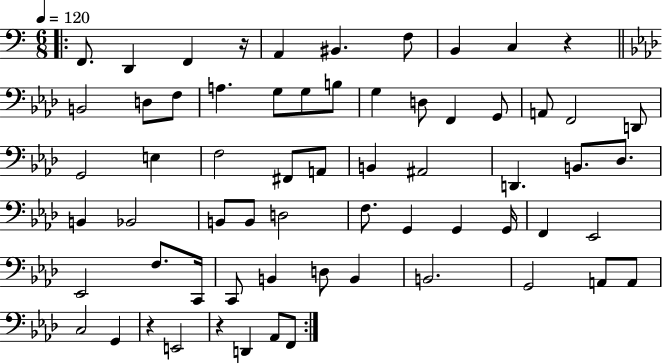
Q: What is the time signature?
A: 6/8